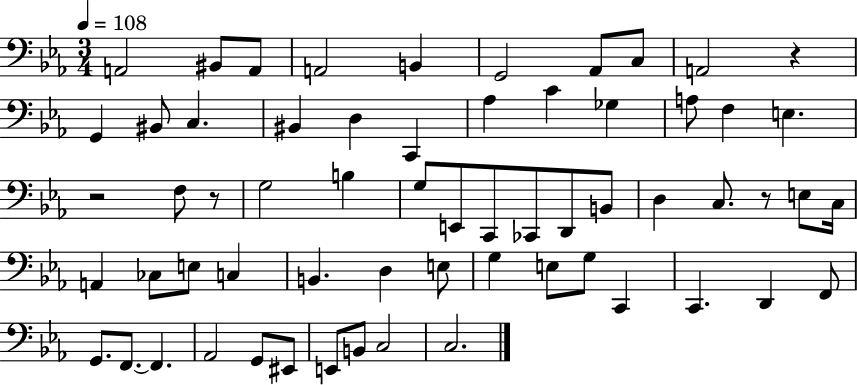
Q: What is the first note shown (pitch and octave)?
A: A2